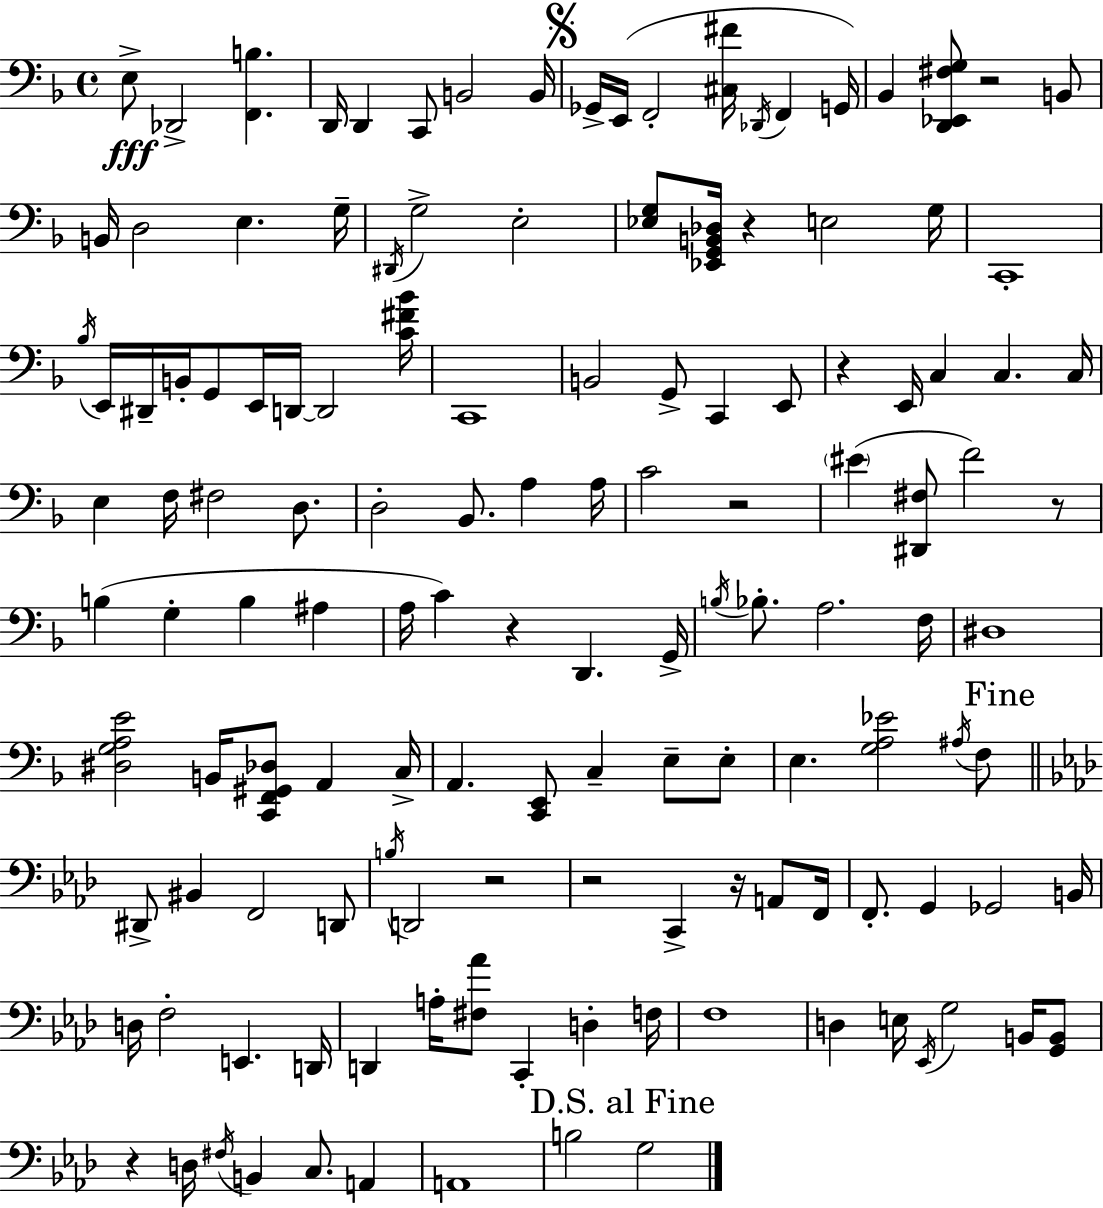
{
  \clef bass
  \time 4/4
  \defaultTimeSignature
  \key f \major
  e8->\fff des,2-> <f, b>4. | d,16 d,4 c,8 b,2 b,16 | \mark \markup { \musicglyph "scripts.segno" } ges,16-> e,16( f,2-. <cis fis'>16 \acciaccatura { des,16 } f,4 g,16) | bes,4 <d, ees, fis g>8 r2 b,8 | \break b,16 d2 e4. g16-- | \acciaccatura { dis,16 } g2-> e2-. | <ees g>8 <ees, g, b, des>16 r4 e2 g16 | c,1-. | \break \acciaccatura { bes16 } e,16 dis,16-- b,16-. g,8 e,16 d,16~ d,2 <c' fis' bes'>16 | c,1 | b,2 g,8-> c,4 e,8 | r4 e,16 c4 c4. c16 | \break e4 f16 fis2 d8. | d2-. bes,8. a4 a16 | c'2 r2 | \parenthesize eis'4( <dis, fis>8 f'2) r8 | \break b4( g4-. b4 ais4 | a16 c'4) r4 d,4. g,16-> | \acciaccatura { b16 } bes8.-. a2. f16 | dis1 | \break <dis g a e'>2 b,16 <c, f, gis, des>8 a,4 c16-> | a,4. <c, e,>8 c4-- e8-- e8-. | e4. <g a ees'>2 \acciaccatura { ais16 } f8 | \once \override Score.RehearsalMark.break-visibility = #begin-of-line-invisible \once \override Score.RehearsalMark.self-alignment-X = #RIGHT \mark "Fine" \bar "||" \break \key f \minor dis,8-> bis,4 f,2 d,8 | \acciaccatura { b16 } d,2 r2 | r2 c,4-> r16 a,8 f,16 | f,8.-. g,4 ges,2 b,16 | \break d16 f2-. e,4. d,16 | d,4 a16-. <fis aes'>8 c,4-. d4-. f16 | f1 | d4 e16 \acciaccatura { ees,16 } g2 b,16 <g, b,>8 | \break r4 d16 \acciaccatura { fis16 } b,4 c8. a,4 | a,1 | b2 g2 | \once \override Score.RehearsalMark.break-visibility = #begin-of-line-invisible \once \override Score.RehearsalMark.self-alignment-X = #RIGHT \mark "D.S. al Fine" \bar "|."
}